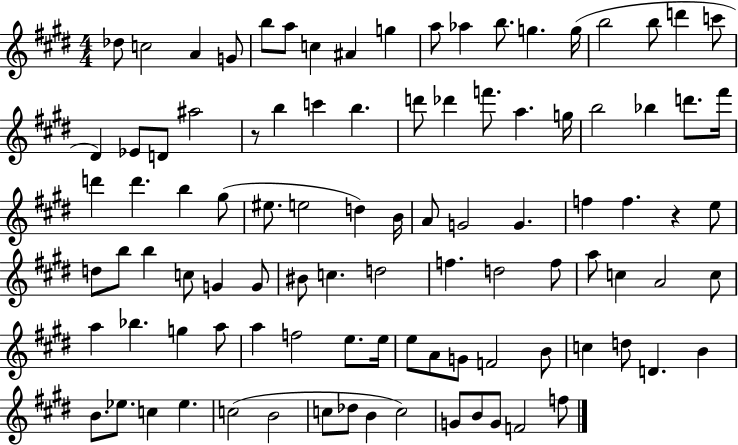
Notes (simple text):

Db5/e C5/h A4/q G4/e B5/e A5/e C5/q A#4/q G5/q A5/e Ab5/q B5/e. G5/q. G5/s B5/h B5/e D6/q C6/e D#4/q Eb4/e D4/e A#5/h R/e B5/q C6/q B5/q. D6/e Db6/q F6/e. A5/q. G5/s B5/h Bb5/q D6/e. F#6/s D6/q D6/q. B5/q G#5/e E#5/e. E5/h D5/q B4/s A4/e G4/h G4/q. F5/q F5/q. R/q E5/e D5/e B5/e B5/q C5/e G4/q G4/e B#4/e C5/q. D5/h F5/q. D5/h F5/e A5/e C5/q A4/h C5/e A5/q Bb5/q. G5/q A5/e A5/q F5/h E5/e. E5/s E5/e A4/e G4/e F4/h B4/e C5/q D5/e D4/q. B4/q B4/e. Eb5/e. C5/q Eb5/q. C5/h B4/h C5/e Db5/e B4/q C5/h G4/e B4/e G4/e F4/h F5/e